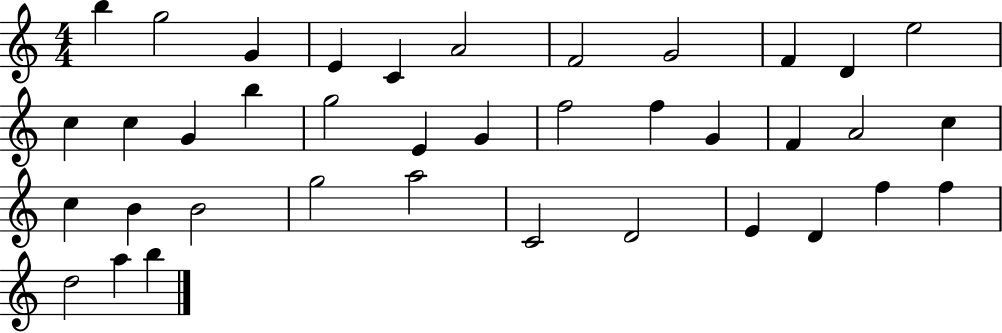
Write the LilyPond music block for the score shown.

{
  \clef treble
  \numericTimeSignature
  \time 4/4
  \key c \major
  b''4 g''2 g'4 | e'4 c'4 a'2 | f'2 g'2 | f'4 d'4 e''2 | \break c''4 c''4 g'4 b''4 | g''2 e'4 g'4 | f''2 f''4 g'4 | f'4 a'2 c''4 | \break c''4 b'4 b'2 | g''2 a''2 | c'2 d'2 | e'4 d'4 f''4 f''4 | \break d''2 a''4 b''4 | \bar "|."
}